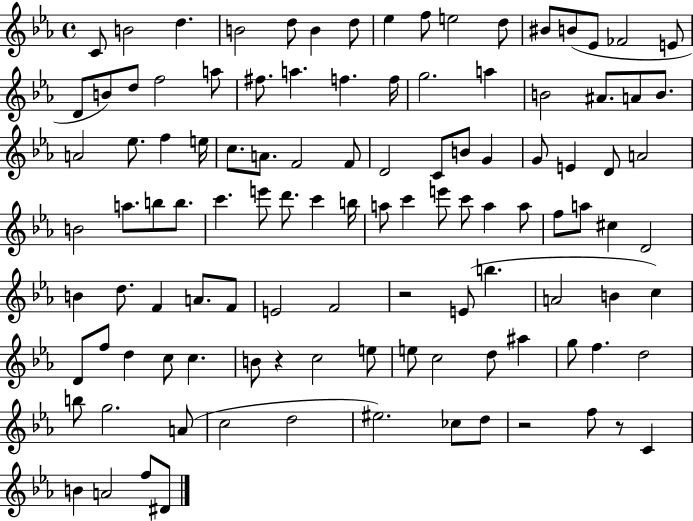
{
  \clef treble
  \time 4/4
  \defaultTimeSignature
  \key ees \major
  c'8 b'2 d''4. | b'2 d''8 b'4 d''8 | ees''4 f''8 e''2 d''8 | bis'8 b'8( ees'8 fes'2 e'8 | \break d'8 b'8) d''8 f''2 a''8 | fis''8. a''4. f''4. f''16 | g''2. a''4 | b'2 ais'8. a'8 b'8. | \break a'2 ees''8. f''4 e''16 | c''8. a'8. f'2 f'8 | d'2 c'8 b'8 g'4 | g'8 e'4 d'8 a'2 | \break b'2 a''8. b''8 b''8. | c'''4. e'''8 d'''8. c'''4 b''16 | a''8 c'''4 e'''8 c'''8 a''4 a''8 | f''8 a''8 cis''4 d'2 | \break b'4 d''8. f'4 a'8. f'8 | e'2 f'2 | r2 e'8( b''4. | a'2 b'4 c''4) | \break d'8 f''8 d''4 c''8 c''4. | b'8 r4 c''2 e''8 | e''8 c''2 d''8 ais''4 | g''8 f''4. d''2 | \break b''8 g''2. a'8( | c''2 d''2 | eis''2.) ces''8 d''8 | r2 f''8 r8 c'4 | \break b'4 a'2 f''8 dis'8 | \bar "|."
}